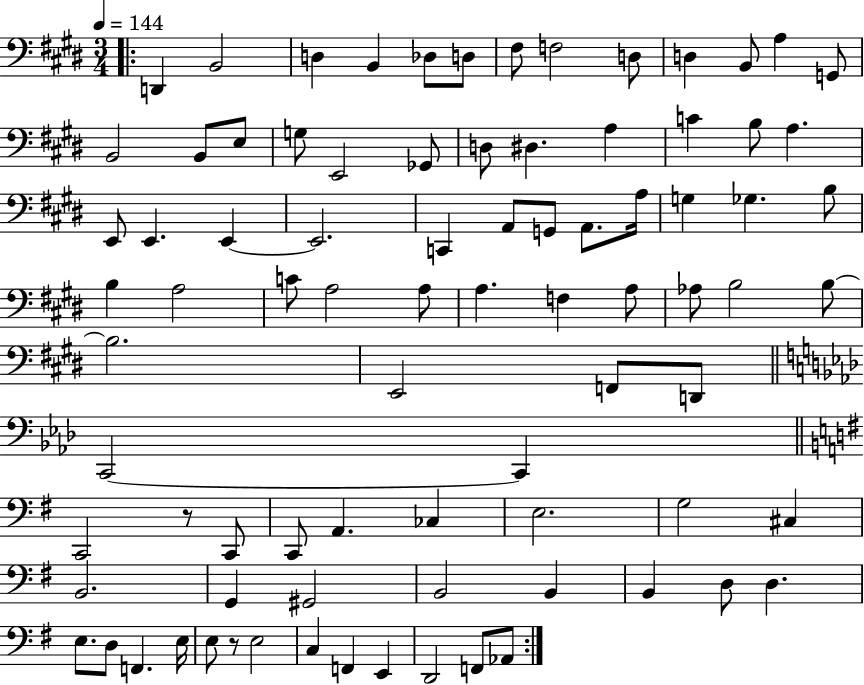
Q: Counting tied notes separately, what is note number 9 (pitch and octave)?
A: D3